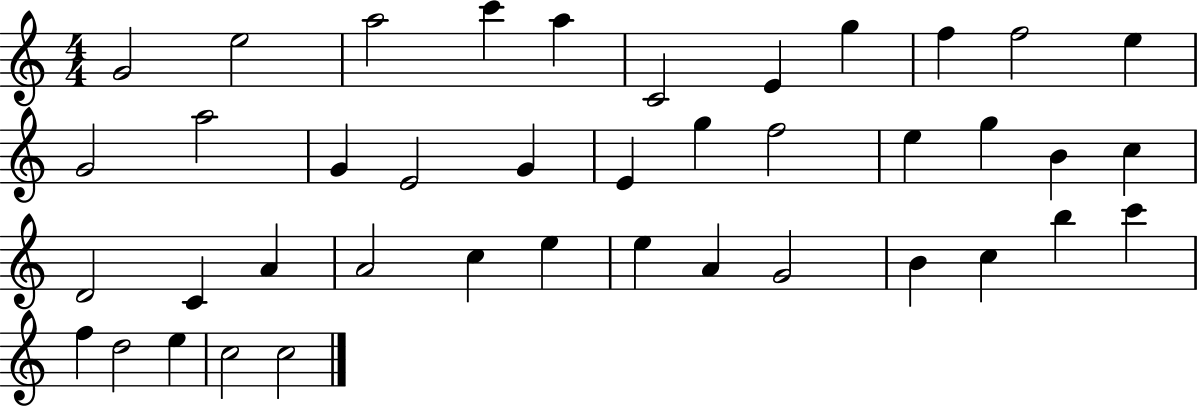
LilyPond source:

{
  \clef treble
  \numericTimeSignature
  \time 4/4
  \key c \major
  g'2 e''2 | a''2 c'''4 a''4 | c'2 e'4 g''4 | f''4 f''2 e''4 | \break g'2 a''2 | g'4 e'2 g'4 | e'4 g''4 f''2 | e''4 g''4 b'4 c''4 | \break d'2 c'4 a'4 | a'2 c''4 e''4 | e''4 a'4 g'2 | b'4 c''4 b''4 c'''4 | \break f''4 d''2 e''4 | c''2 c''2 | \bar "|."
}